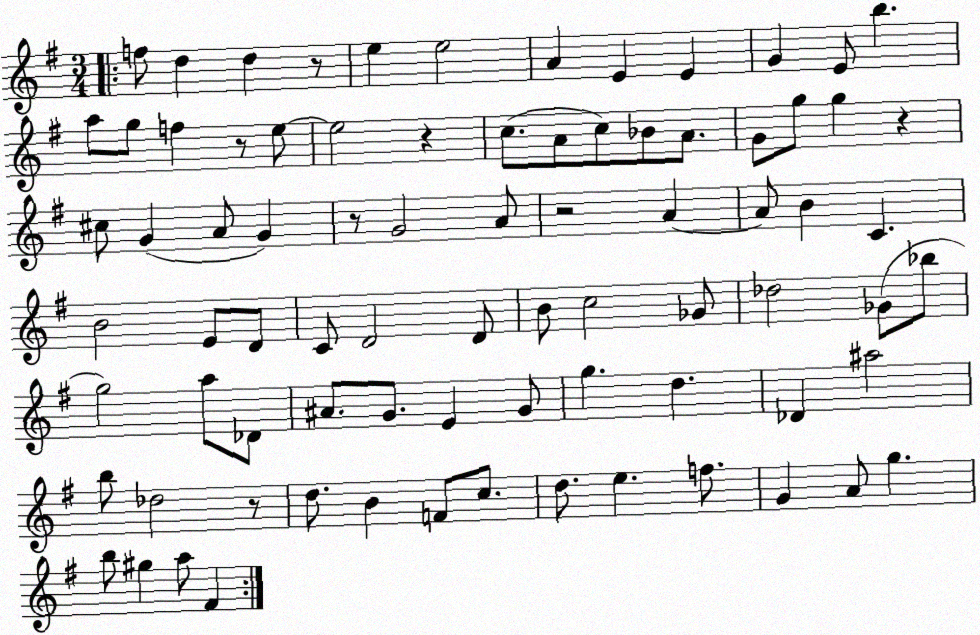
X:1
T:
M:3/4
L:1/8
K:G
|: =f d2 d2 z | e2 e4 | A2 E2 E2 | G2 E b3 |
a g =f2 z e- | e4 z2 | (c3/2 A c) _B A3/2 | G g g2 z2 |
^c (G2 A G2) | z G4 A | z4 A2- | A B2 C3 |
B4 E D | C D4 D | B c4 _G | _d4 (_G _b |
g4) a _D | ^A3/2 G3/2 E2 G | g3 d3 | _D2 ^a4 |
b _d4 z | d3/2 B2 =F c3/2 | d3/2 e3 =f3/2 | G2 A g3 |
b ^g2 a F2 :|